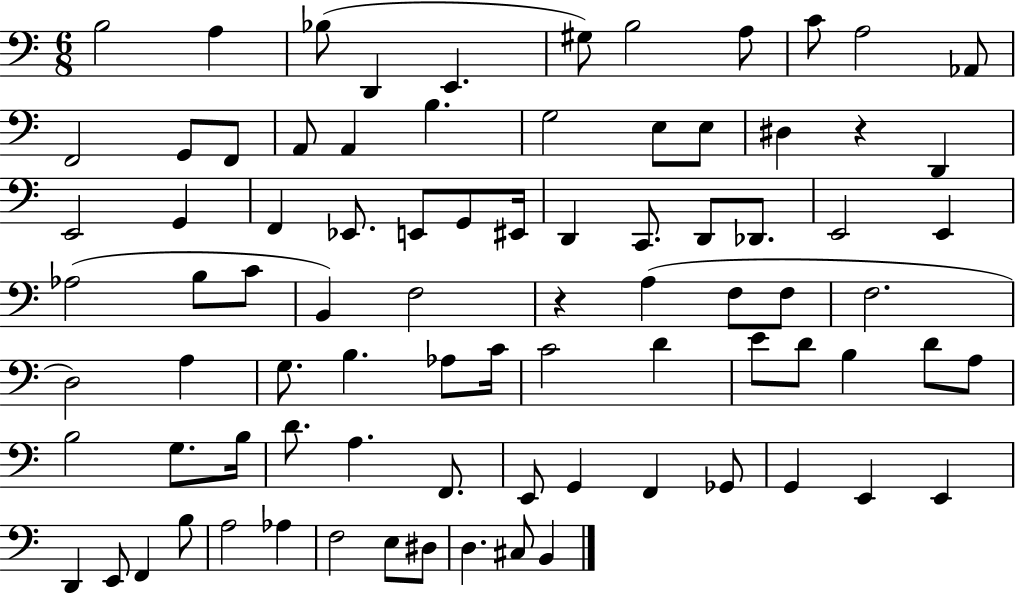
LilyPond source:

{
  \clef bass
  \numericTimeSignature
  \time 6/8
  \key c \major
  b2 a4 | bes8( d,4 e,4. | gis8) b2 a8 | c'8 a2 aes,8 | \break f,2 g,8 f,8 | a,8 a,4 b4. | g2 e8 e8 | dis4 r4 d,4 | \break e,2 g,4 | f,4 ees,8. e,8 g,8 eis,16 | d,4 c,8. d,8 des,8. | e,2 e,4 | \break aes2( b8 c'8 | b,4) f2 | r4 a4( f8 f8 | f2. | \break d2) a4 | g8. b4. aes8 c'16 | c'2 d'4 | e'8 d'8 b4 d'8 a8 | \break b2 g8. b16 | d'8. a4. f,8. | e,8 g,4 f,4 ges,8 | g,4 e,4 e,4 | \break d,4 e,8 f,4 b8 | a2 aes4 | f2 e8 dis8 | d4. cis8 b,4 | \break \bar "|."
}